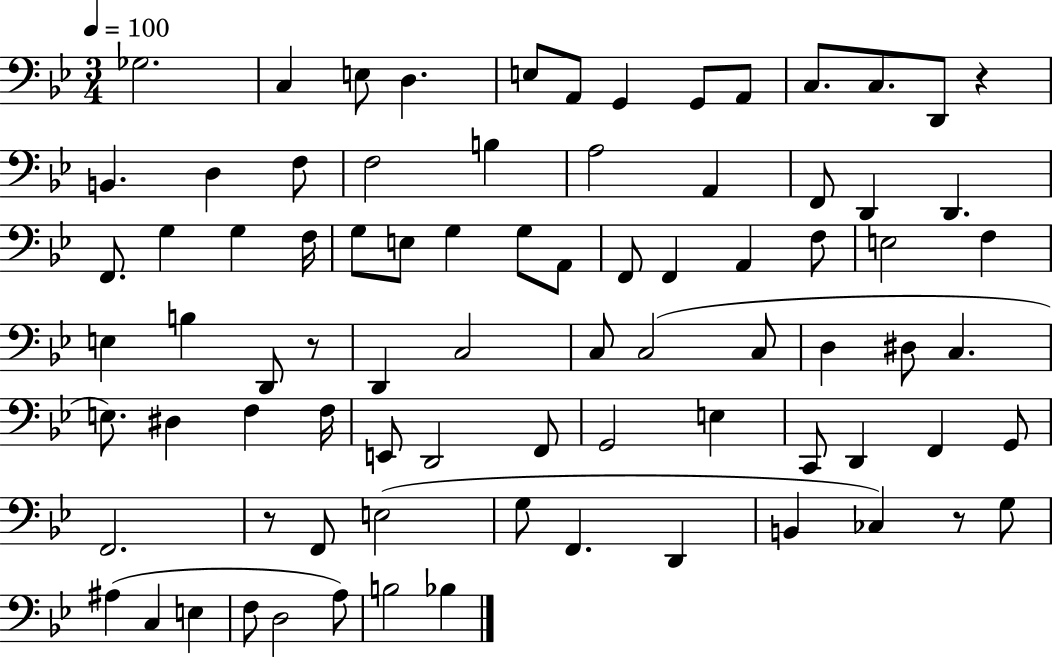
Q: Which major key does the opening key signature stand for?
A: Bb major